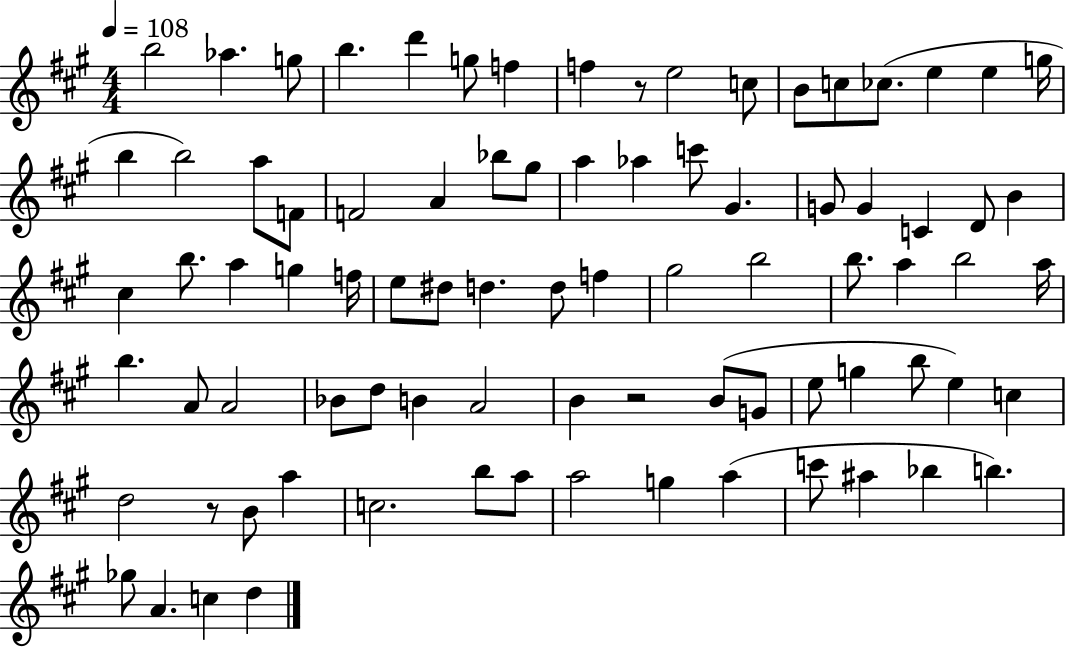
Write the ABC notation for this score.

X:1
T:
M:4/4
L:1/8
Q:1/4=108
K:A
b4 _a3 =g | b3 d'2 =g =f2 | =f2 z e4 =c | B =c (_c3/2 e2 e2 =g/2 |
b2 b4) a =F | =F4 A2 _b g | a2 _a2 =c' G3 | =G =G2 =C2 D B2 |
c2 b3/2 a2 =g2 =f/2 | e ^d =d3 =d =f2 | g4 b4 | b3/2 a2 b4 a/2 |
b3 A A4 | _B d =B2 A4 | B2 z4 (B =G | e =g2 b e2) =c2 |
d4 z B a2 | =c6 b a | a4 =g2 (a2 | =c' ^a2 _b2 =b3) |
_g A3 =c2 d2 |]